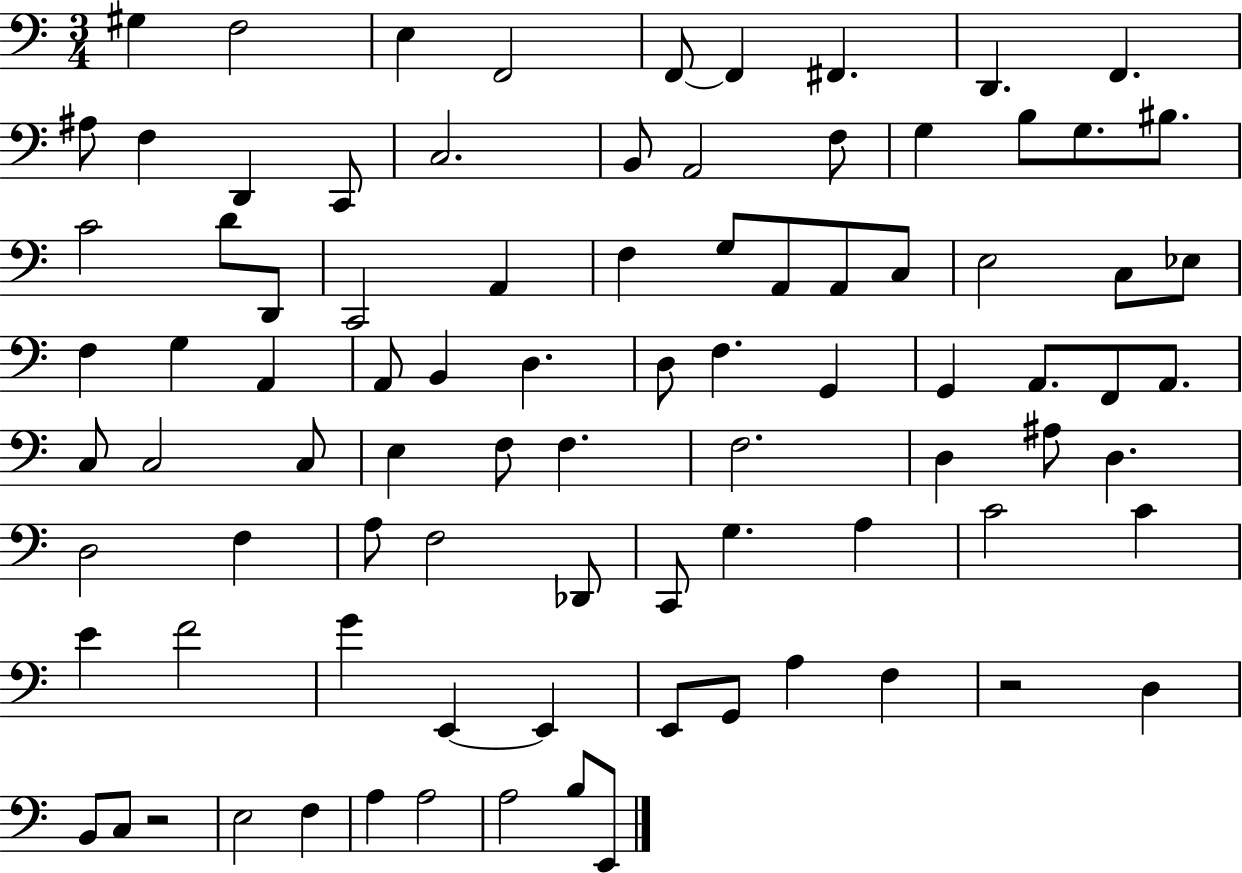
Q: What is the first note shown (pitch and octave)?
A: G#3